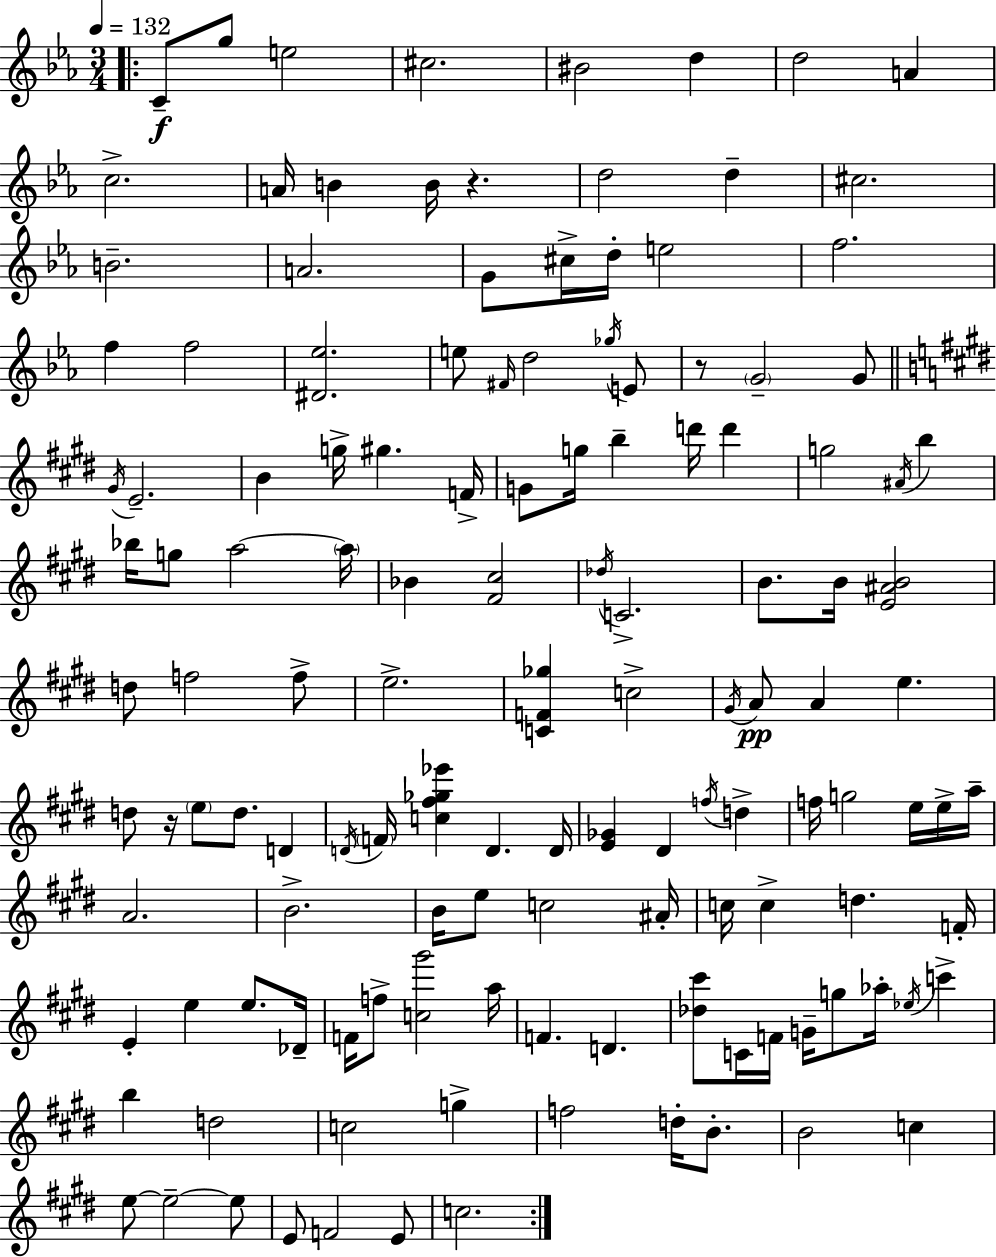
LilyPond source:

{
  \clef treble
  \numericTimeSignature
  \time 3/4
  \key c \minor
  \tempo 4 = 132
  \repeat volta 2 { \bar ".|:" c'8--\f g''8 e''2 | cis''2. | bis'2 d''4 | d''2 a'4 | \break c''2.-> | a'16 b'4 b'16 r4. | d''2 d''4-- | cis''2. | \break b'2.-- | a'2. | g'8 cis''16-> d''16-. e''2 | f''2. | \break f''4 f''2 | <dis' ees''>2. | e''8 \grace { fis'16 } d''2 \acciaccatura { ges''16 } e'8 | r8 \parenthesize g'2-- g'8 | \break \bar "||" \break \key e \major \acciaccatura { gis'16 } e'2.-- | b'4 g''16-> gis''4. f'16-> | g'8 g''16 b''4-- d'''16 d'''4 | g''2 \acciaccatura { ais'16 } b''4 | \break bes''16 g''8 a''2~ \parenthesize a''16 | bes'4 <fis' cis''>2 | \acciaccatura { des''16 } c'2.-> | b'8. b'16 <e' ais' b'>2 | \break d''8 f''2 f''8-> | e''2.-> | <c' f' ges''>4 c''2-> | \acciaccatura { gis'16 } a'8\pp a'4 e''4. | \break d''8 r16 \parenthesize e''8 d''8. d'4 | \acciaccatura { d'16 } \parenthesize f'16 <c'' fis'' ges'' ees'''>4 d'4. d'16 | <e' ges'>4 dis'4 \acciaccatura { f''16 } d''4-> | f''16 g''2 e''16 e''16-> a''16-- | \break a'2. | b'2.-> | b'16 e''8 c''2 ais'16-. | c''16 c''4-> d''4. f'16-. | \break e'4-. e''4 e''8. des'16-- | f'16 f''8-> <c'' gis'''>2 a''16 | f'4. d'4. | <des'' cis'''>8 c'16 f'16 g'16-- g''8 aes''16-. \acciaccatura { ees''16 } c'''4-> | \break b''4 d''2 | c''2 g''4-> | f''2 d''16-. b'8.-. | b'2 c''4 | \break e''8~ e''2--~ e''8 | e'8 f'2 e'8 | c''2. | }
}